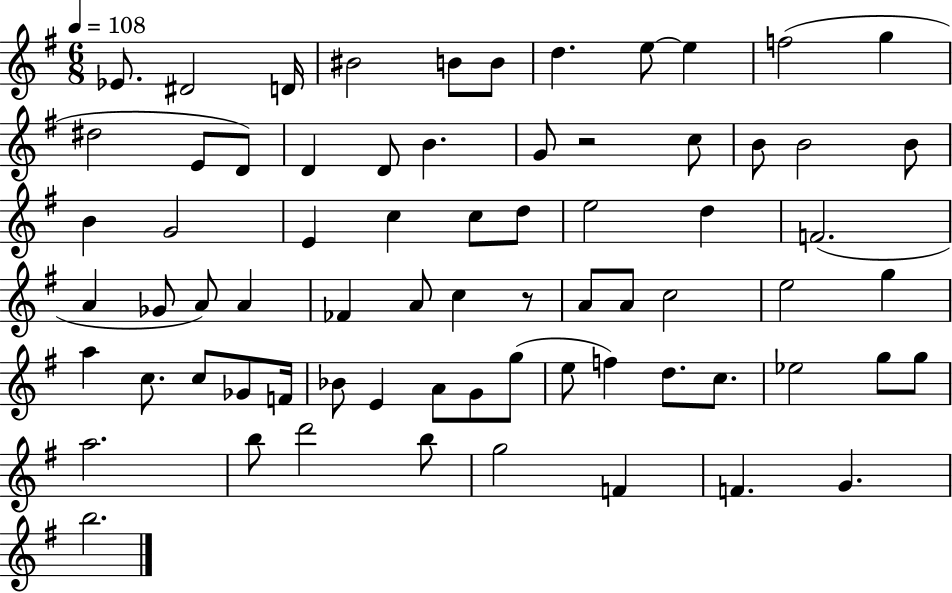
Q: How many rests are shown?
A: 2